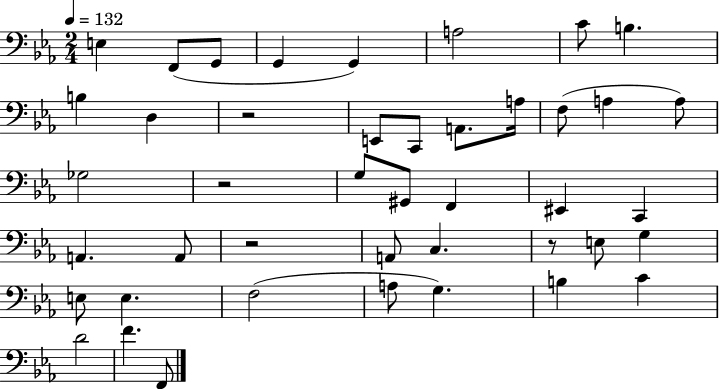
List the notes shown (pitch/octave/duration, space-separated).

E3/q F2/e G2/e G2/q G2/q A3/h C4/e B3/q. B3/q D3/q R/h E2/e C2/e A2/e. A3/s F3/e A3/q A3/e Gb3/h R/h G3/e G#2/e F2/q E#2/q C2/q A2/q. A2/e R/h A2/e C3/q. R/e E3/e G3/q E3/e E3/q. F3/h A3/e G3/q. B3/q C4/q D4/h F4/q. F2/e